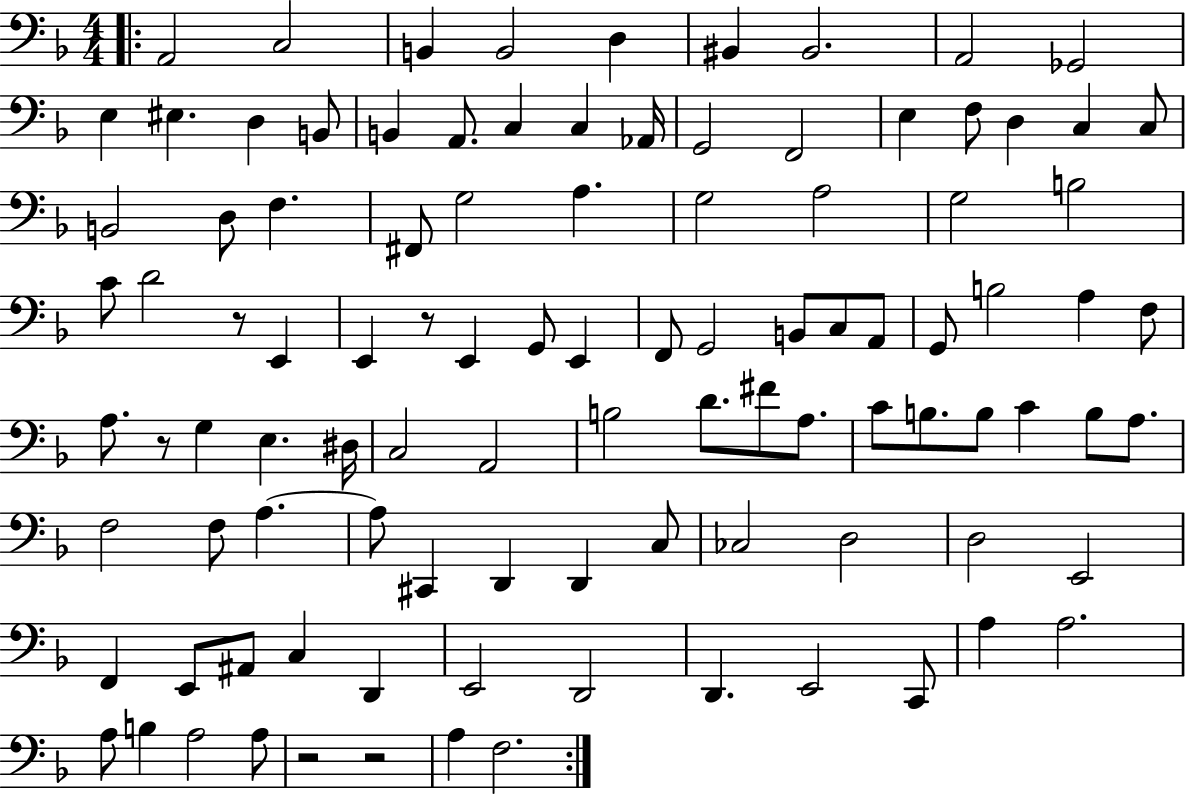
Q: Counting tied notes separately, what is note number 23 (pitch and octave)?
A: D3